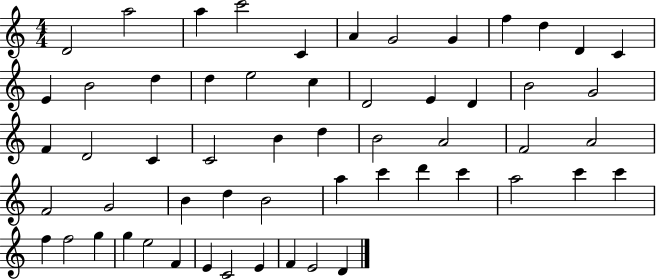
D4/h A5/h A5/q C6/h C4/q A4/q G4/h G4/q F5/q D5/q D4/q C4/q E4/q B4/h D5/q D5/q E5/h C5/q D4/h E4/q D4/q B4/h G4/h F4/q D4/h C4/q C4/h B4/q D5/q B4/h A4/h F4/h A4/h F4/h G4/h B4/q D5/q B4/h A5/q C6/q D6/q C6/q A5/h C6/q C6/q F5/q F5/h G5/q G5/q E5/h F4/q E4/q C4/h E4/q F4/q E4/h D4/q